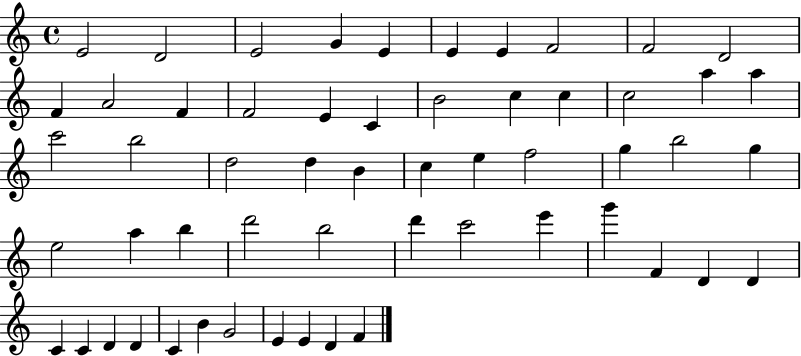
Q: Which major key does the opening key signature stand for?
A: C major